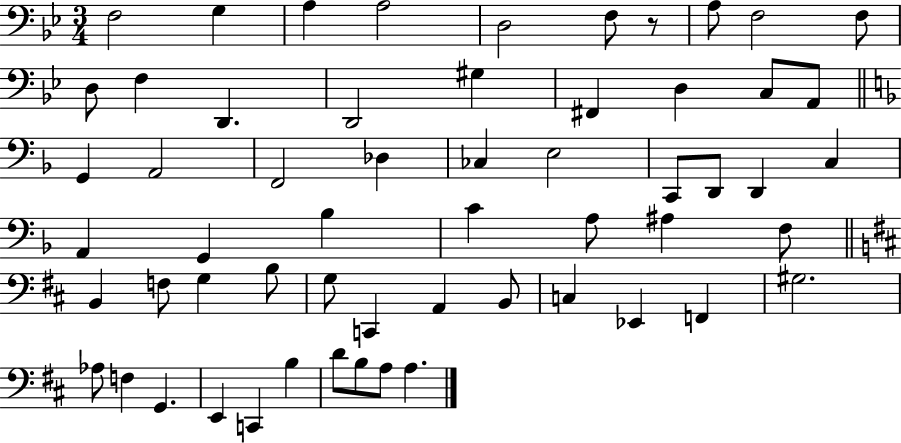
X:1
T:
M:3/4
L:1/8
K:Bb clef=bass
F,4 G,2 | A,2 A,4 | D,4 F, z | A, F,4 F, |
D, F,2 D,,3 | D,,4 ^G,2 | ^F,,2 D,2 C, A,, ||
K:F clef=bass
G,,2 A,,4 | F,,4 _D,2 | _C,2 E,4 | C,, D,, D,,2 C,2 |
A,,2 G,,2 B,2 | C2 A, ^A,2 F, ||
K:D clef=bass
B,,2 =F, G,2 B, | G, =C,,2 A,,2 B,, | =C,2 _E,,2 =F,,2 | ^G,6 |
_A, =F,2 G,,3 | E,,2 =C,,2 B,2 | D B, A, A,3 |]